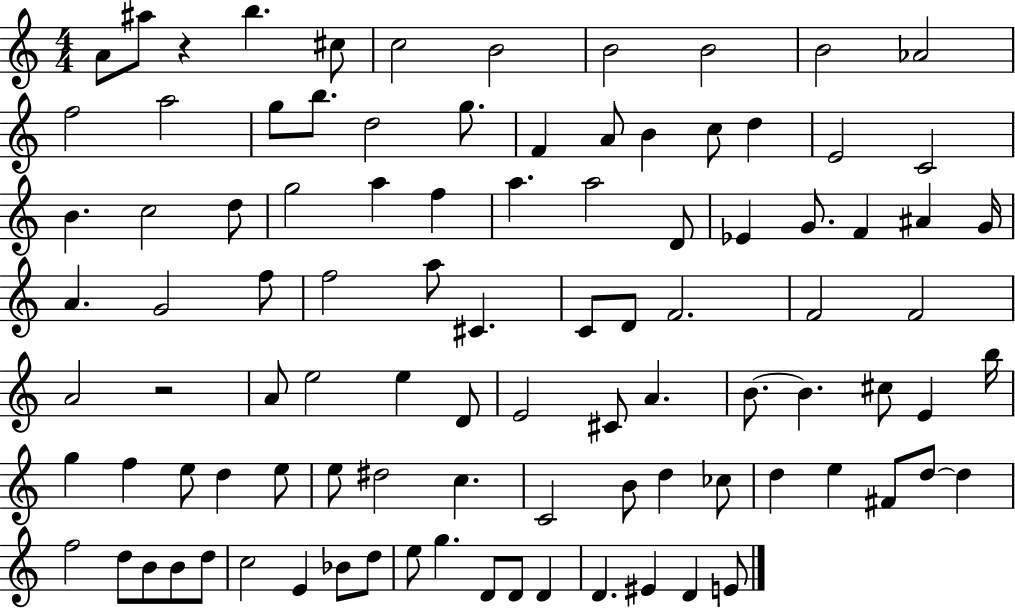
X:1
T:
M:4/4
L:1/8
K:C
A ^a z2 b3 ^c | c4 B4 | B4 B4 | B4 _A4 |
f4 a4 | g b3/2 d4 g3/2 | F2 A B2 c d2 | E4 C4 |
B3 c4 d | g4 a2 f2 | a3 a4 D | _E2 G3/2 F2 ^A2 G/2 |
A3 G4 f | f4 a ^C3 | C D F6 | F4 F4 |
A4 z4 | A e4 e2 D | E4 ^C A3 | B3/2- B3 ^c E2 b/2 |
g2 f2 e d2 e | e ^d4 c3 | C4 B d2 _c | d2 e2 ^F d- d2 |
f4 d B B d | c4 E2 _B d | e g3 D D D2 | D3 ^E2 D2 =E |]